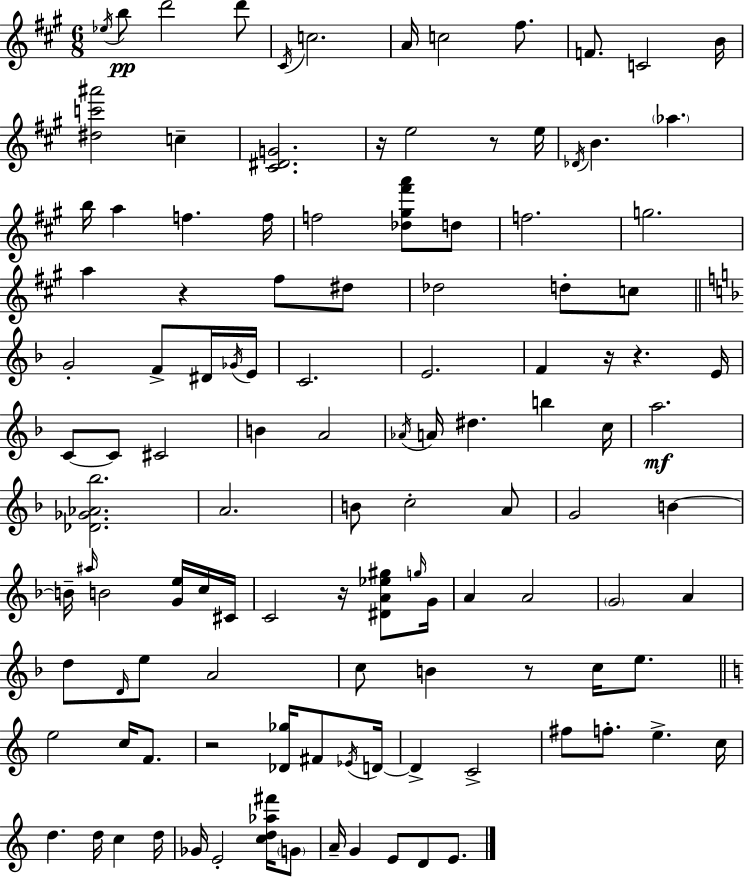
X:1
T:
M:6/8
L:1/8
K:A
{/_e/2} !pp!b d'4 d' | {/C/2} =c6 | A/2 =c4 f3/2 | =F3/2 =C4 B/2 |
[^d=c'^a']4 !tenuto!=c2 | [C^D=G]6 | z/2 e4 z e/2 | {/_D/2} B3 _a3 |
b/2 a2 =f3 =f/2 | =f4 [_dg^f'a'] =d | =f6 | =g6 |
a2 z2 f ^d | _d4 .=d =c ||
K:F
.G4 !accent!F ^D/2 {/_G/2} E/2 | C6 | E6 | F2 z/2 z3 E/2 |
C- C ^C4 | =B2 A4 | {/_A/2} =A/2 ^d3 =b2 c/2 | !mf!a6 |
[_D_G_Ab]6 | A6 | =B .c4 A | G4 =B2- |
!tenuto!=B/2 {^a/2} =B4 [Ge]/2 c/2 ^C/2 | C4 z/2 [^DA_e^g] {=g/2} =G/2 | A2 A4 | G4 A2 |
d {D/2} e A4 | c =B2 z c/2 e3/2 ||
K:C
e4 c/2 F3/2 | z4 [_D_g]/2 ^F {/_E/2} =D/2- | !accent!D2 !accent!C4 | ^f .=f3/2 !accent!e3 c/2 |
d3 d/2 c2 d/2 | _G/2 .E4 [cd_a^f']/2 =G | !tenuto!A/2 G2 E D E3/2 |]